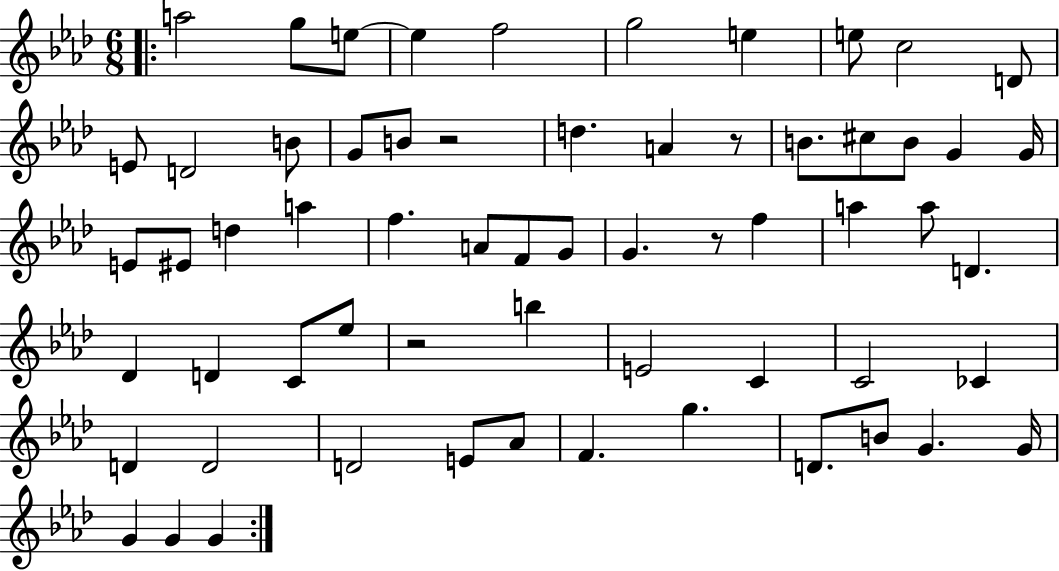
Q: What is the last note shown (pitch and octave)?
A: G4